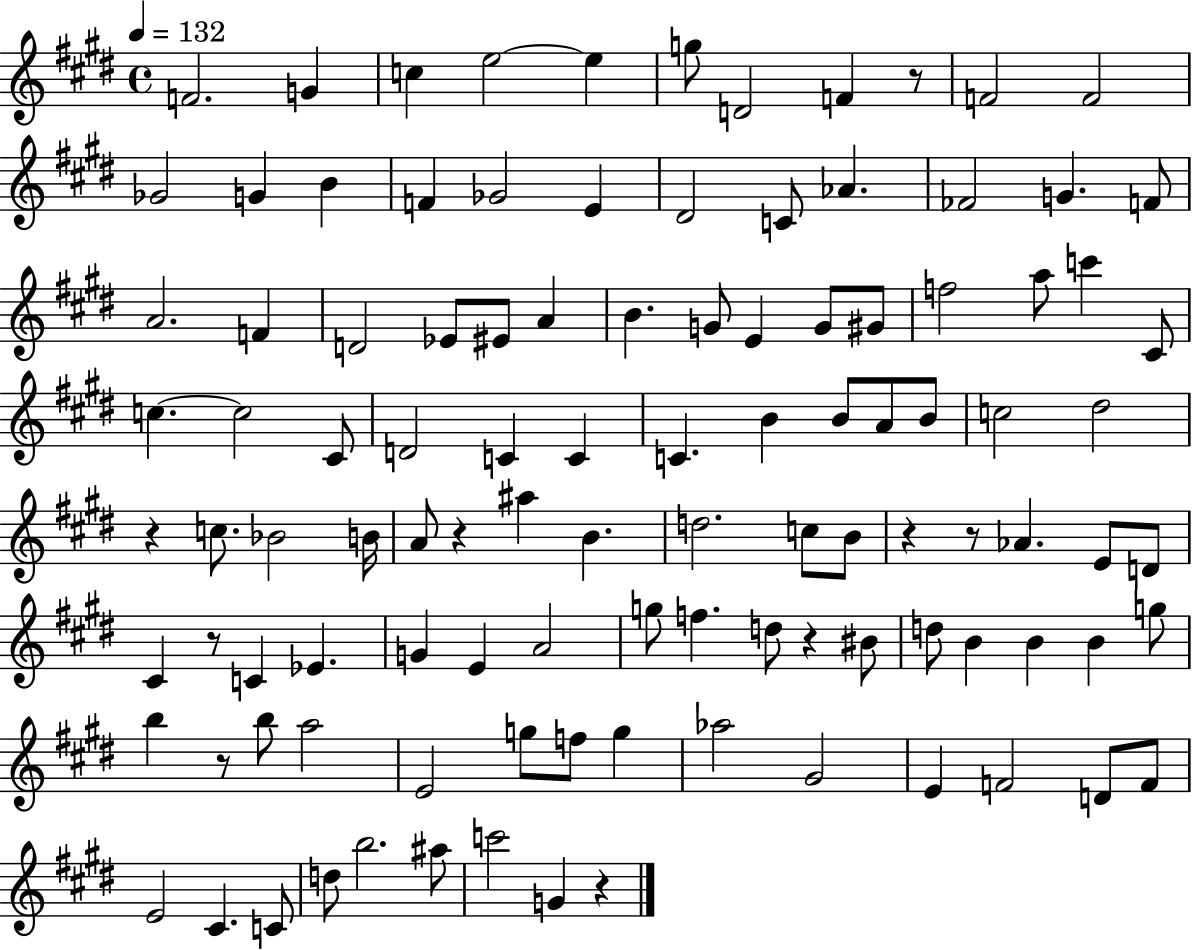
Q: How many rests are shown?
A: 9